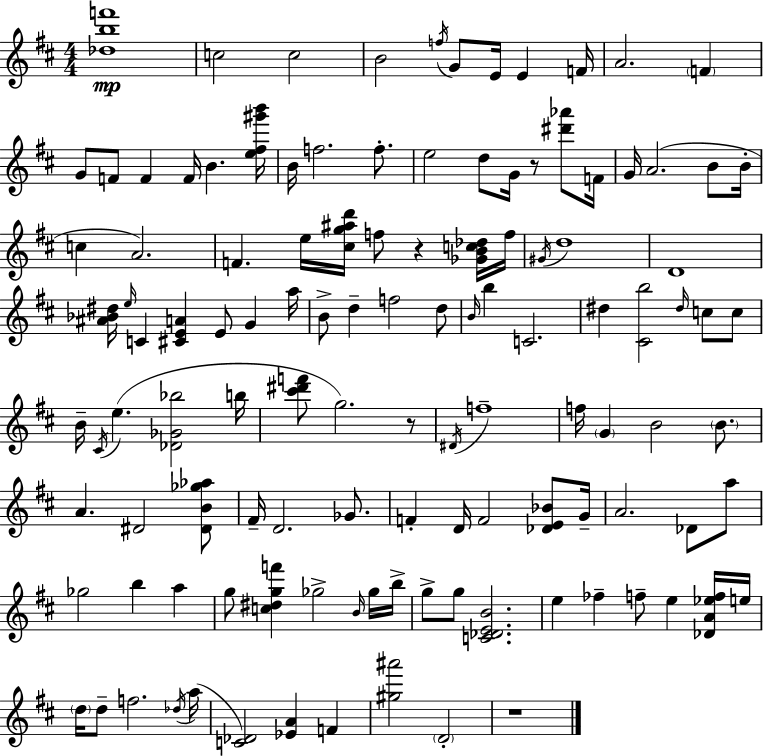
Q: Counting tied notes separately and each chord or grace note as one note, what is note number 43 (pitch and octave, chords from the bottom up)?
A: C4